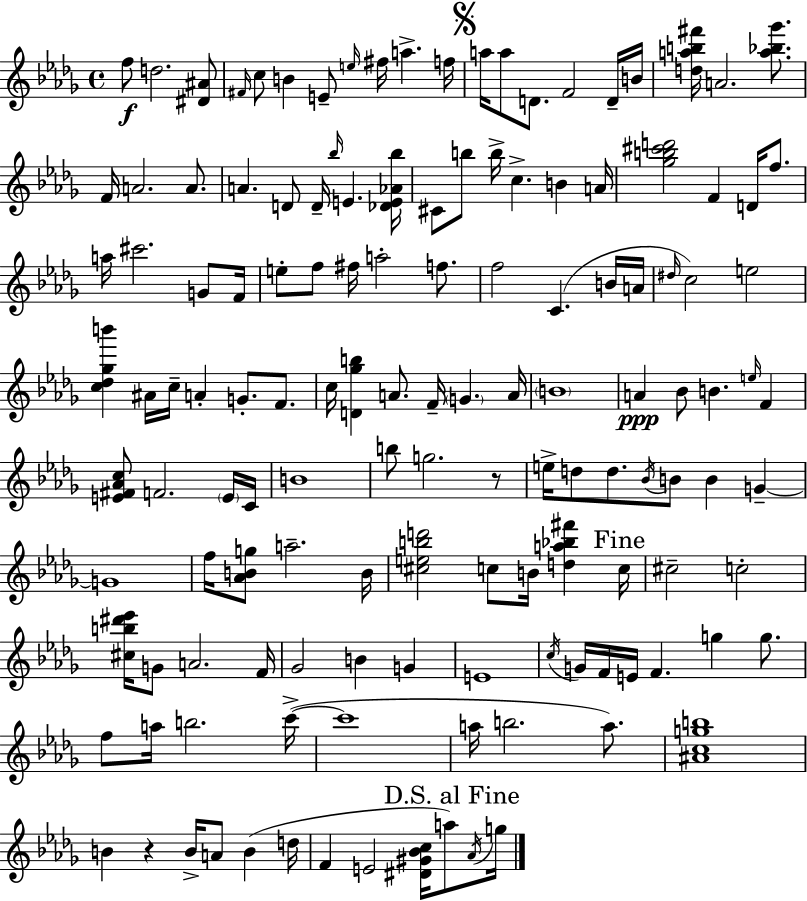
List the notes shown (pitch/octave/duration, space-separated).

F5/e D5/h. [D#4,A#4]/e {F#4/s} C5/e B4/q E4/e {E5/s} F#5/s A5/q. F5/s A5/s A5/e D4/e. F4/h D4/s B4/s [D5,A5,B5,F#6]/s A4/h. [A5,Bb5,Gb6]/e. F4/s A4/h. A4/e. A4/q. D4/e D4/s {Bb5/s} E4/q. [Db4,E4,Ab4,Bb5]/s C#4/e B5/e B5/s C5/q. B4/q A4/s [Gb5,B5,C#6,D6]/h F4/q D4/s F5/e. A5/s C#6/h. G4/e F4/s E5/e F5/e F#5/s A5/h F5/e. F5/h C4/q. B4/s A4/s {D#5/s} C5/h E5/h [C5,Db5,Gb5,B6]/q A#4/s C5/s A4/q G4/e. F4/e. C5/s [D4,Gb5,B5]/q A4/e. F4/s G4/q. A4/s B4/w A4/q Bb4/e B4/q. {E5/s} F4/q [E4,F#4,Ab4,C5]/e F4/h. E4/s C4/s B4/w B5/e G5/h. R/e E5/s D5/e D5/e. {Bb4/s} B4/e B4/q G4/q G4/w F5/s [Ab4,B4,G5]/e A5/h. B4/s [C#5,E5,B5,D6]/h C5/e B4/s [D5,A5,Bb5,F#6]/q C5/s C#5/h C5/h [C#5,B5,D#6,Eb6]/s G4/e A4/h. F4/s Gb4/h B4/q G4/q E4/w {C5/s} G4/s F4/s E4/s F4/q. G5/q G5/e. F5/e A5/s B5/h. C6/s C6/w A5/s B5/h. A5/e. [A#4,C5,G5,B5]/w B4/q R/q B4/s A4/e B4/q D5/s F4/q E4/h [D#4,G#4,Bb4,C5]/s A5/e {Ab4/s} G5/s